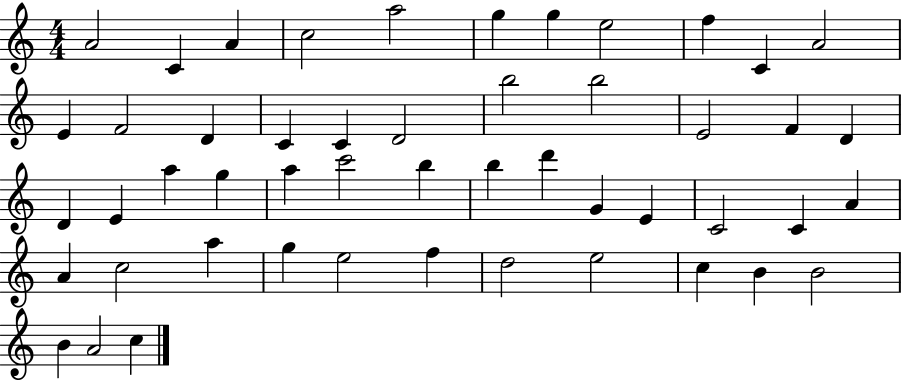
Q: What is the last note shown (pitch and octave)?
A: C5